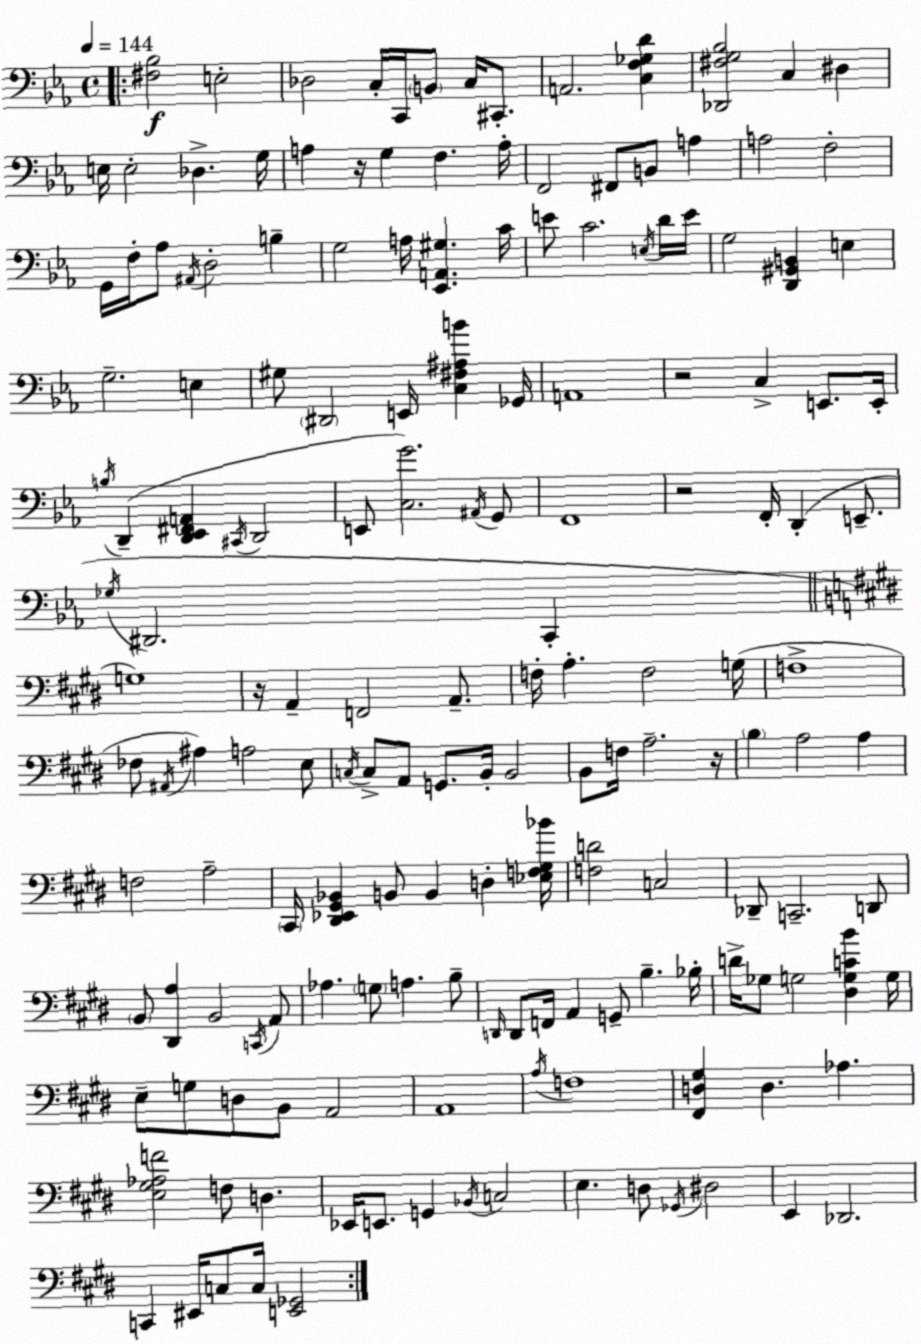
X:1
T:
M:C
L:1/8
Q:1/4=144
K:Eb clef=bass
|: !f![^F,B,]4 .=E,4 | _D,4 .C,/2 C,,/2 =B,, C,/2 .^C,,3/2 | =A,,6 [C,F,_G,D]2 | [_D,,^F,G,B,]4 C,2 ^D,2 |
=E,/2 .=E,4 !accent!_D,3 G,/2 | =A,2 z/2 G,2 F,3 .=A,/2 | F,,4 ^F,, =B,, =A,2 | =A,4 .F,4 |
G,,/2 .F,/2 A, {/^A,,/2} .D,4 !tenuto!=B,2 | G,4 =A,/2 [E,,=A,,^G,]3 C/2 | =E C6 {/=E,/2} D/2 =E/2 | G,4 [D,,^G,,=B,,]2 =E,2 |
!tenuto!G,6 =E,2 | ^G, ^D,,4 =E,,/2 [C,^F,^A,=B]2 _G,,/2 | =A,,8 | z4 !accent!C,2 =E,,3/2 .=E,,/2 |
{/=B,/2} (!tenuto!D,,2 [D,,E,,^F,,=A,,]2 {/^C,,/2} D,,4 | =E,, [C,G]6) {/^A,,/2} G,, | F,,8 | z4 .F,,/2 (.D,,2 !tenuto!=E,,3/2 |
{/_G,/2} ^D,,6 .C,,2 ||
K:E clef=bass
=G,8) | z/2 !tenuto!A,,2 =F,,4 !tenuto!A,,3/2 | .=F,/2 .A,3 =F,4 (=G,/2 | !accent!=F,8 |
_F, {/^A,,/2} ^A,2) =A,4 E, | {/=C,/2} !accent!=C, A,, =G,,3/2 .B,,/2 B,,4 | B,, =F,/2 !tenuto!A,6 z/2 | B,2 A,4 A,2 |
=F,4 !tenuto!A,4 | C,,/2 [D,,_E,,G,,_B,,]2 =B,, =B,,2 .=D,2 [_E,=F,G,_B]/2 | [=F,=D]4 =C,4 | !tenuto!_D,, !tenuto!=C,,6 =D,, |
B,, [D,,A,]2 B,,4 {/=C,,/2} A,, | _A,3 =G, =A,3 !tenuto!B, | {=D,,/2} =D,, =F,,/2 A,,2 !tenuto!=G,, !tenuto!B,3 ._B,/2 | !accent!=D/2 _G, =G,4 [^D,=G,=CB]2 =G,/2 |
!tenuto!E, =G, =D, B,, A,,4 | A,,8 | {/A,/2} =F,8 | [F,,=D,G,]2 =D,3 _A,3 |
[E,G,_A,=F]4 =F, =D,3 | _E,,/2 =E,,3/2 =G,,2 {/_B,,/2} =C,4 | E,3 =D, {/_G,,/2} ^D,4 | E,,2 _D,,6 |
=C,,2 ^E,,/2 =C, =C,/2 [=E,,_G,,]4 :|